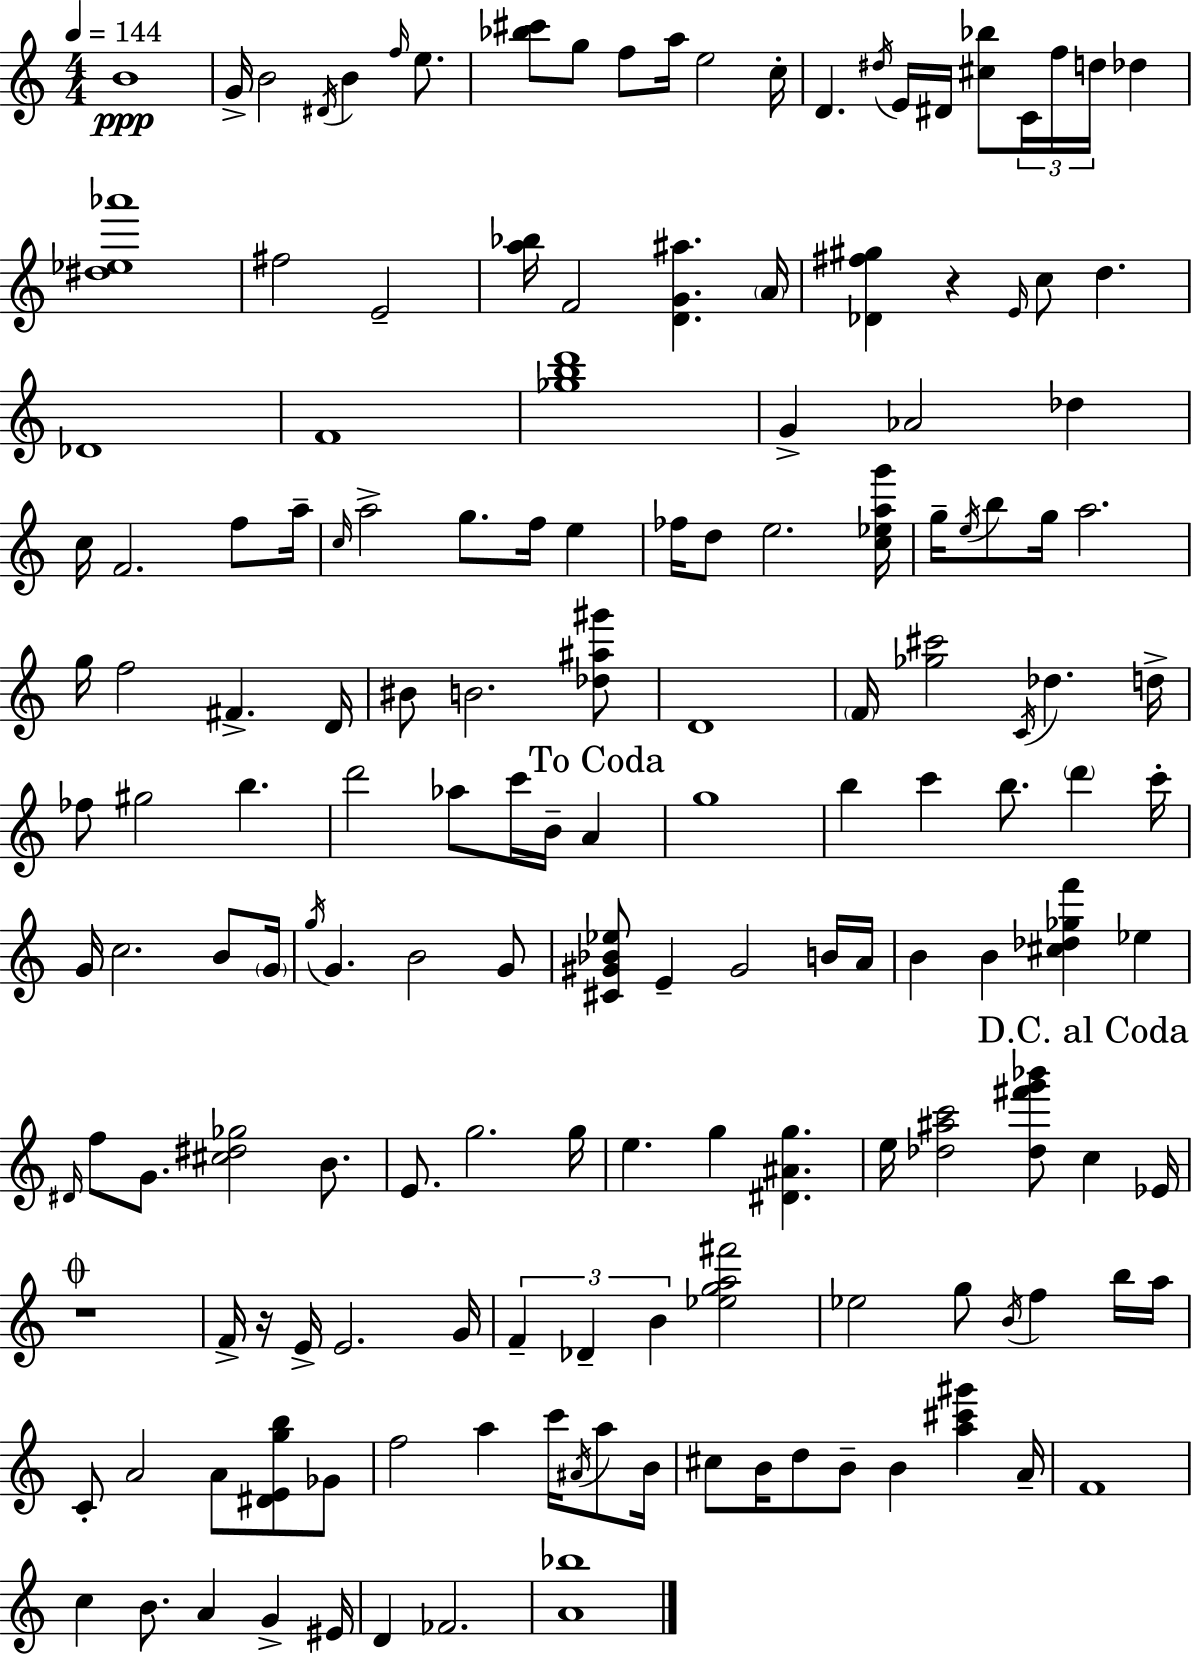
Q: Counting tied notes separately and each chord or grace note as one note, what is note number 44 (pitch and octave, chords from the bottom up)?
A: C5